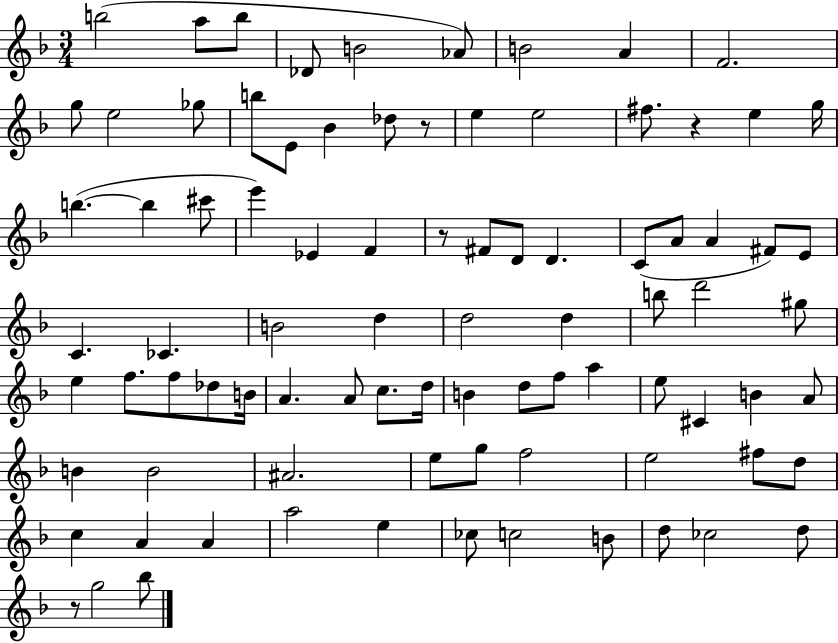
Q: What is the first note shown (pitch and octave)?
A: B5